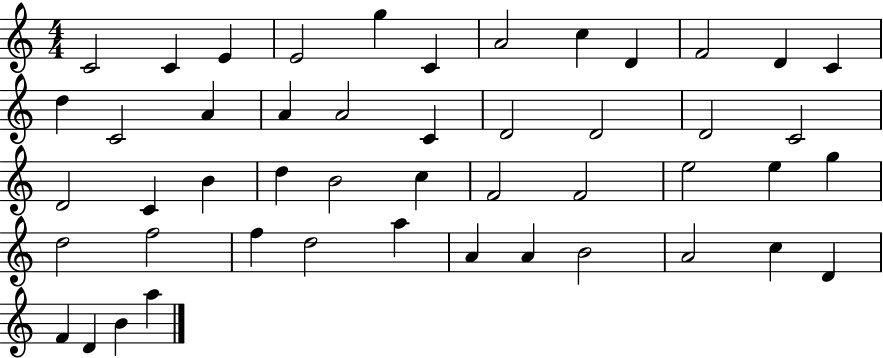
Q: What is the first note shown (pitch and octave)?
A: C4